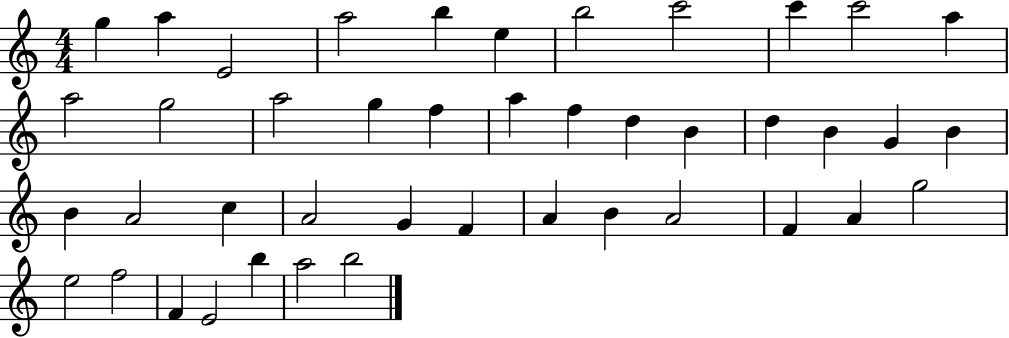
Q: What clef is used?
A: treble